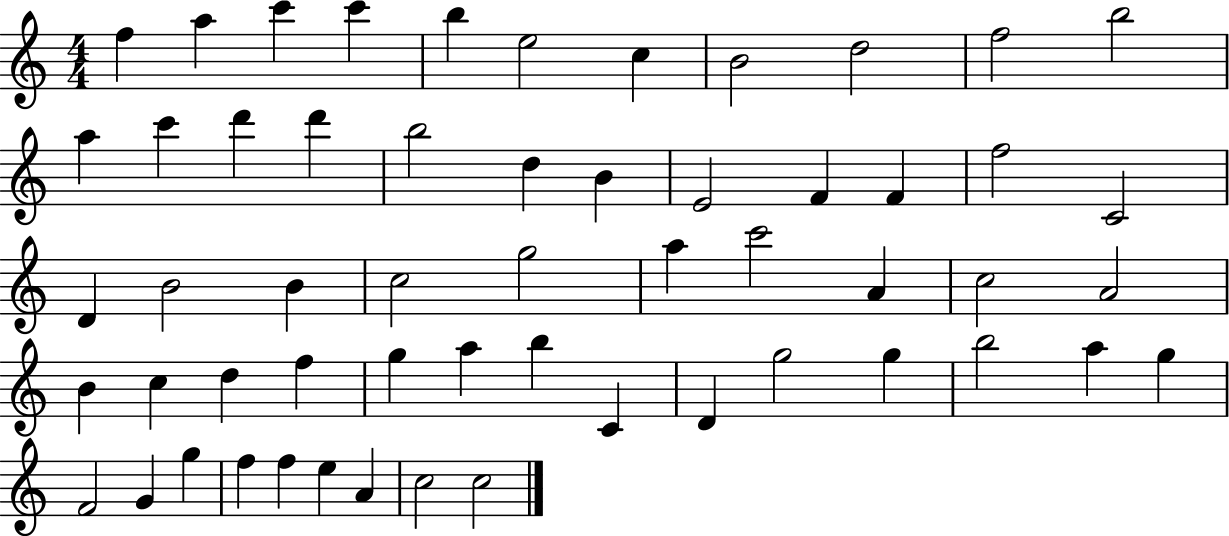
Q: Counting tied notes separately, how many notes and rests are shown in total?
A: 56